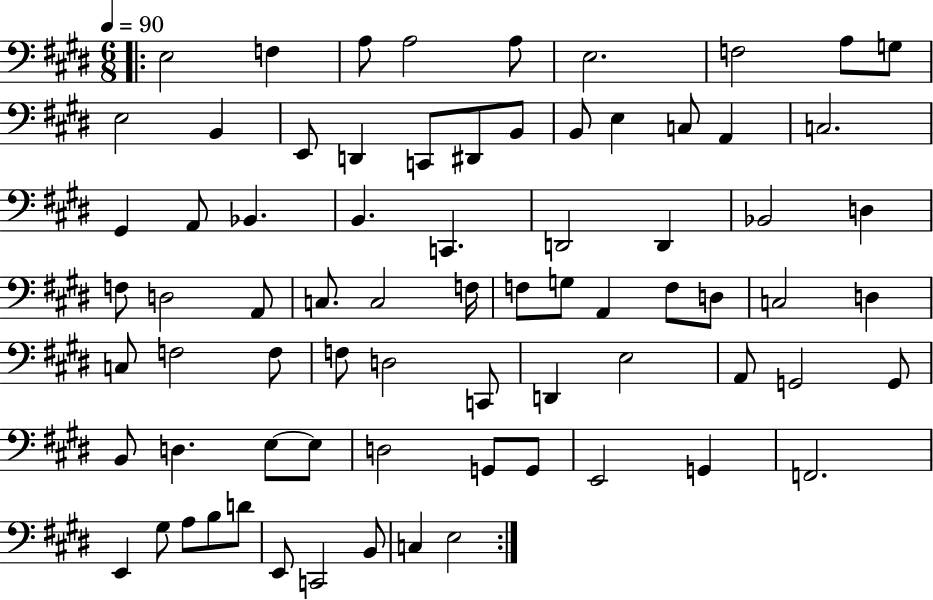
E3/h F3/q A3/e A3/h A3/e E3/h. F3/h A3/e G3/e E3/h B2/q E2/e D2/q C2/e D#2/e B2/e B2/e E3/q C3/e A2/q C3/h. G#2/q A2/e Bb2/q. B2/q. C2/q. D2/h D2/q Bb2/h D3/q F3/e D3/h A2/e C3/e. C3/h F3/s F3/e G3/e A2/q F3/e D3/e C3/h D3/q C3/e F3/h F3/e F3/e D3/h C2/e D2/q E3/h A2/e G2/h G2/e B2/e D3/q. E3/e E3/e D3/h G2/e G2/e E2/h G2/q F2/h. E2/q G#3/e A3/e B3/e D4/e E2/e C2/h B2/e C3/q E3/h